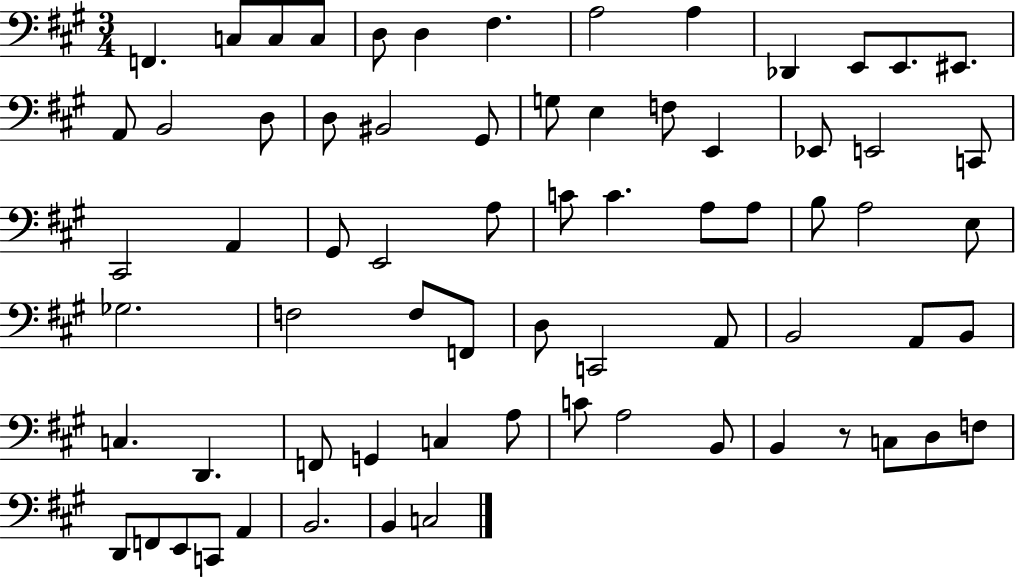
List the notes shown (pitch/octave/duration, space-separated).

F2/q. C3/e C3/e C3/e D3/e D3/q F#3/q. A3/h A3/q Db2/q E2/e E2/e. E#2/e. A2/e B2/h D3/e D3/e B#2/h G#2/e G3/e E3/q F3/e E2/q Eb2/e E2/h C2/e C#2/h A2/q G#2/e E2/h A3/e C4/e C4/q. A3/e A3/e B3/e A3/h E3/e Gb3/h. F3/h F3/e F2/e D3/e C2/h A2/e B2/h A2/e B2/e C3/q. D2/q. F2/e G2/q C3/q A3/e C4/e A3/h B2/e B2/q R/e C3/e D3/e F3/e D2/e F2/e E2/e C2/e A2/q B2/h. B2/q C3/h